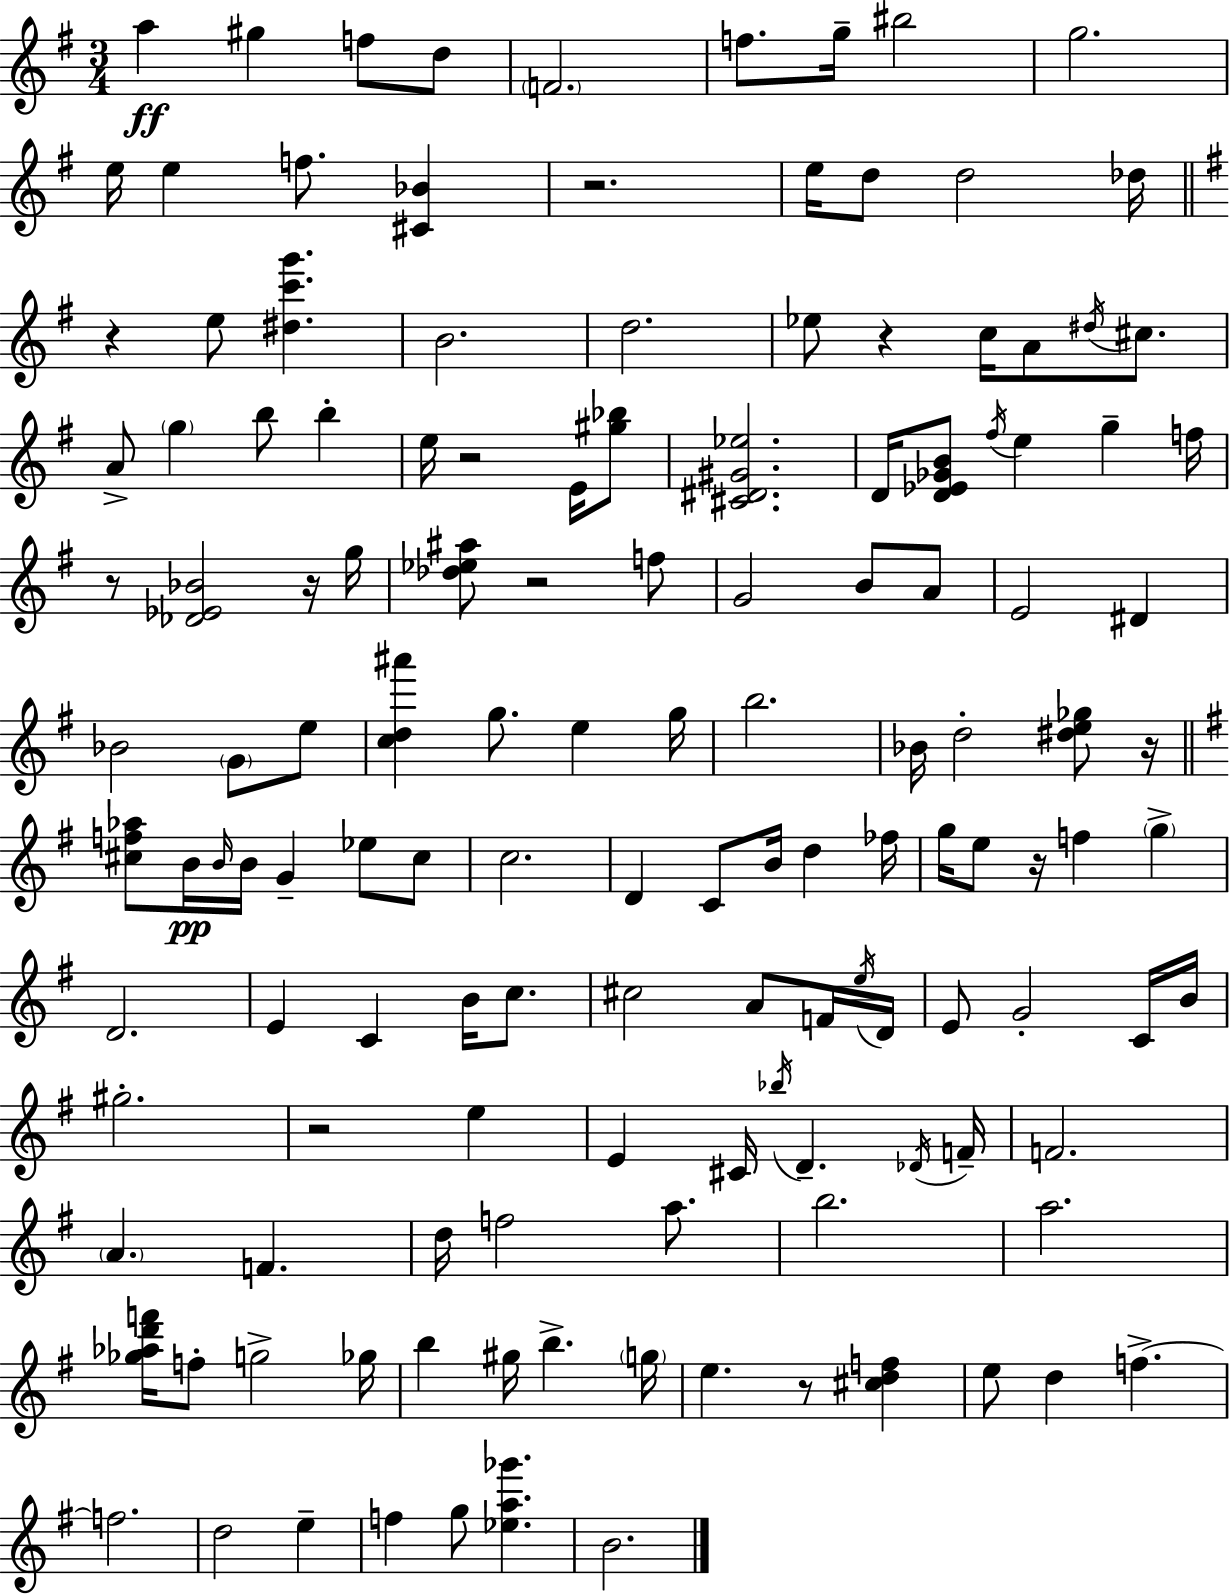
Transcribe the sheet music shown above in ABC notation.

X:1
T:
M:3/4
L:1/8
K:Em
!ff!a2 ^g2 =f d | =F6 | =f3/2 !tenuto!g/2 ^b4 | g6 |
e/2 e2 =f3/2 [^C_B]2 | z6 | e/2 d d4 _d/2 ||
K:G
z2 e [^dc'g']3 | B6 | d6 | _e z2 c/2 A {/^d/2} ^c3/2 |
!accent!A g2 b .b2 | e/2 z4 E/2 [^g_b] | [^C^D^G_e]6 | D/2 [D_E_GB] {/f/2} =e2 !tenuto!=g2 =f/2 |
z [_D_E_B]4 z/2 g/2 | [_d_e^a] z4 =f | G4 B A | E4 ^D2 |
_B4 G e | [cd^a']2 g3/2 e2 g/2 | b6 | _B/2 .d4 [^de_g] z/2 ||
K:G
[^c=f_a] !pp!B/2 {B/2} B/2 !tenuto!G2 _e ^c | c6 | D2 C B/2 d2 _f/2 | g/2 e z/2 =f2 !accent!g2 |
D6 | E2 C2 B/2 c3/2 | ^c4 A =F/2 {/e/2} D/2 | E .G4 C/2 B/2 |
.^g6 | z4 e2 | E2 ^C/2 {/_b/2} !tenuto!D3 {/_D/2} !tenuto!=F/2 | =F6 |
A3 =F3 | d/2 =f4 a3/2 | b6 | a6 |
[_g_ad'=f']/2 .=f !accent!=g4 _g/2 | b2 ^g/2 !accent!b3 =g/2 | e3 z [^cd=f]2 | e d2 !accent!=f3- |
=f6 | d4 !tenuto!e2 | =f2 g [_ea_g']3 | B6 |]